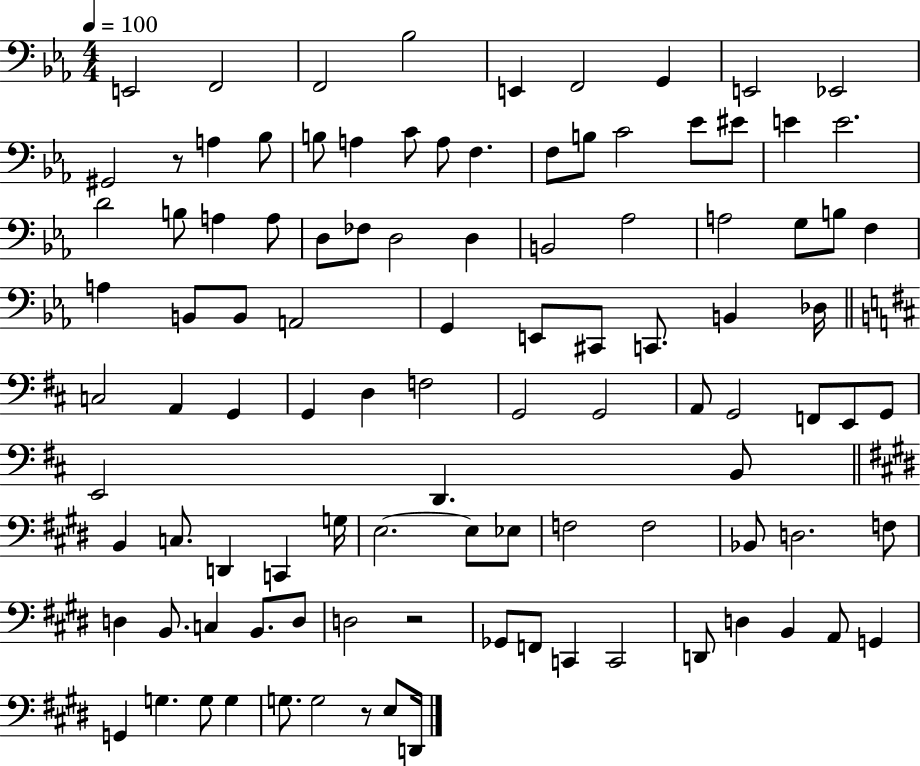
X:1
T:
M:4/4
L:1/8
Q:1/4=100
K:Eb clef=bass
=E,,4 F,,4 | F,,4 B,4 | =E,,2 F,,4 G,,2 | =E,,4 _E,,4 |
^G,,4 z =A,2 B, | =B, =A,2 C =A, F,3 | F, =B, C4 E ^E | =E2 =E6 |
D4 =B, =A,2 =A, | D, _F, D,4 D,2 | =B,,4 A,4 | =A,4 G, =B, F,2 |
=A,2 =B,, =B,, =A,,4 | G,,2 =E,, ^C,, =C,,3/2 =B,,2 _D,/2 ||
K:D clef=bass
=C,4 A,,2 G,,2 | G,,2 D,2 =F,4 | G,,4 G,,4 | A,, G,,4 =F,, E,, G,, |
E,,4 D,,3 B,, ||
K:E clef=bass
B,,2 =C,3/2 =D,,2 =C,,2 =G,/2 | E,6- E, _E, | =F,4 =F,4 | _B,, =D,6 =F, |
=D,2 B,,3/2 =C,2 B,,3/2 =D, | =D,4 z4 | _G,, =F,, =C,,2 =C,,4 | =D,, =D,2 B,,2 A,, =G,,2 |
=G,,2 =G,3 =G, =G,2 | =G,3/2 =G,4 z E, =D,,/2 |]